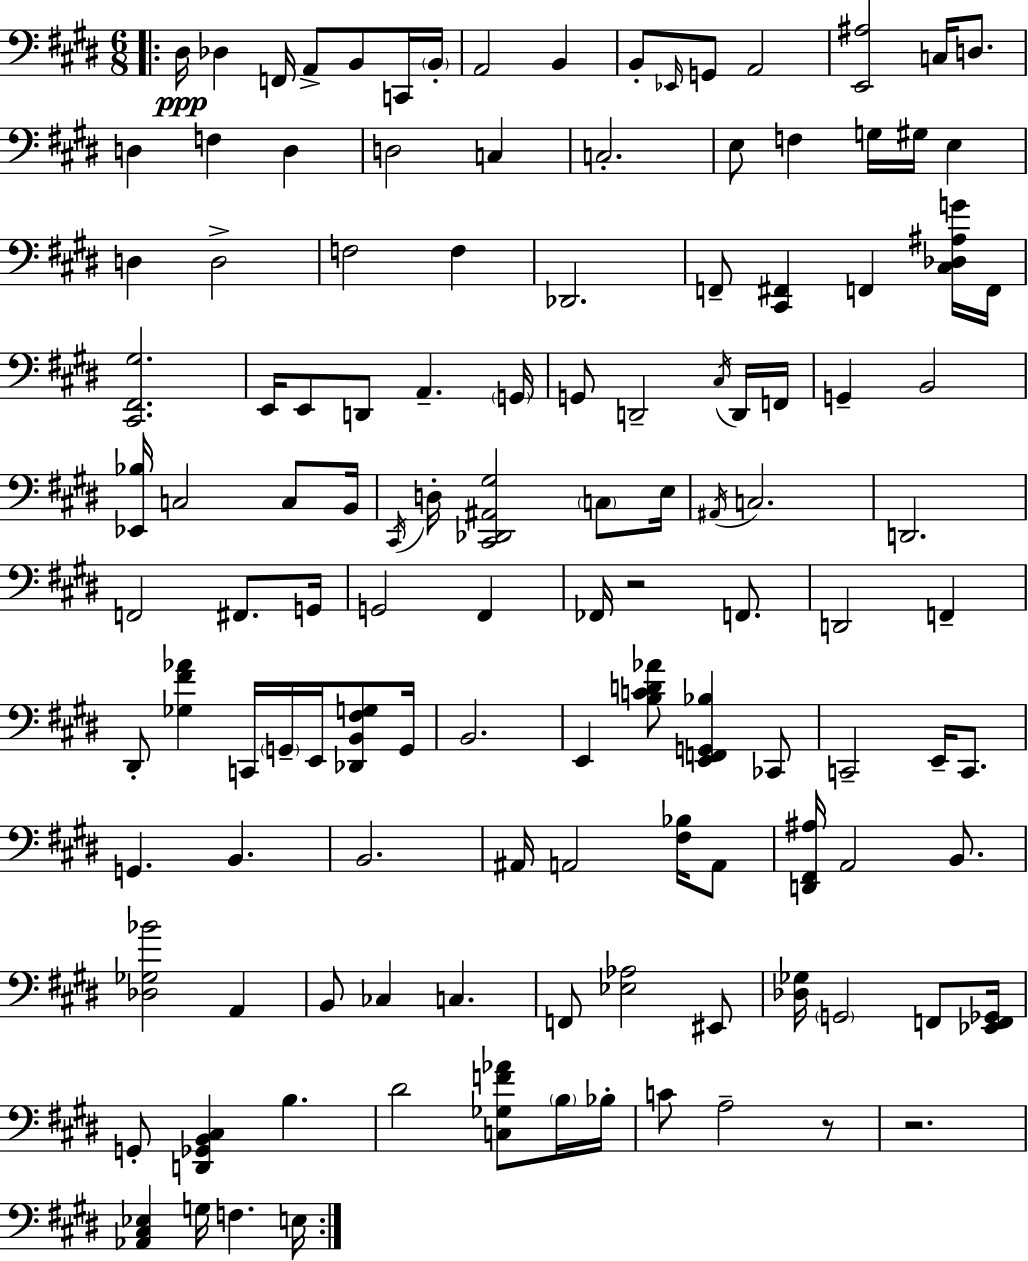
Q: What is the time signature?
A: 6/8